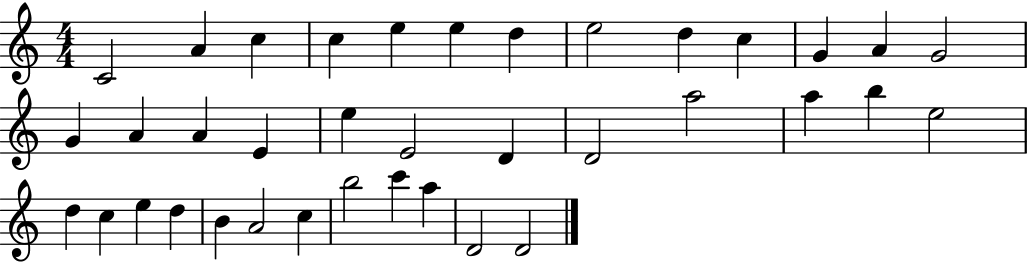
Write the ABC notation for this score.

X:1
T:
M:4/4
L:1/8
K:C
C4 A2 c2 | c2 e2 e2 d2 | e4 d2 c2 | G2 A2 G4 |
G2 A2 A2 E2 | e2 E4 D2 | D4 a4 | a2 b2 e4 |
d2 c2 e2 d2 | B2 A4 c2 | b4 c'2 a2 | D4 D4 |]